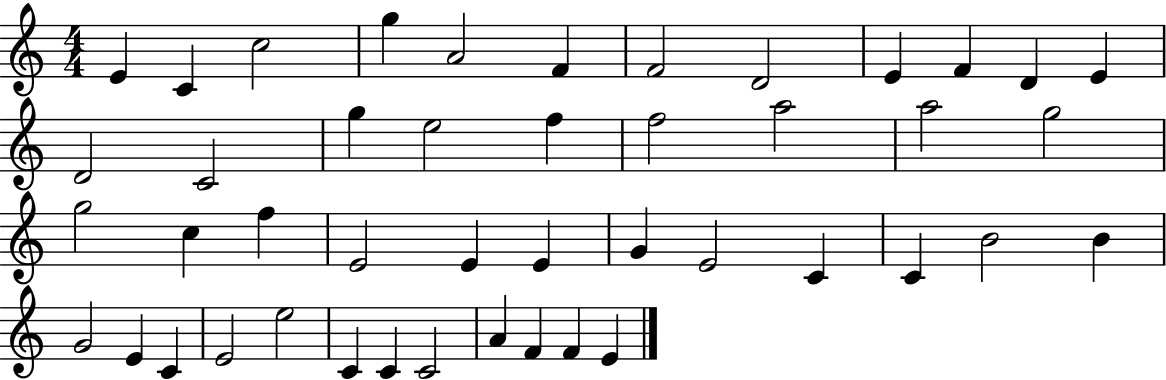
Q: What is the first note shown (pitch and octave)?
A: E4